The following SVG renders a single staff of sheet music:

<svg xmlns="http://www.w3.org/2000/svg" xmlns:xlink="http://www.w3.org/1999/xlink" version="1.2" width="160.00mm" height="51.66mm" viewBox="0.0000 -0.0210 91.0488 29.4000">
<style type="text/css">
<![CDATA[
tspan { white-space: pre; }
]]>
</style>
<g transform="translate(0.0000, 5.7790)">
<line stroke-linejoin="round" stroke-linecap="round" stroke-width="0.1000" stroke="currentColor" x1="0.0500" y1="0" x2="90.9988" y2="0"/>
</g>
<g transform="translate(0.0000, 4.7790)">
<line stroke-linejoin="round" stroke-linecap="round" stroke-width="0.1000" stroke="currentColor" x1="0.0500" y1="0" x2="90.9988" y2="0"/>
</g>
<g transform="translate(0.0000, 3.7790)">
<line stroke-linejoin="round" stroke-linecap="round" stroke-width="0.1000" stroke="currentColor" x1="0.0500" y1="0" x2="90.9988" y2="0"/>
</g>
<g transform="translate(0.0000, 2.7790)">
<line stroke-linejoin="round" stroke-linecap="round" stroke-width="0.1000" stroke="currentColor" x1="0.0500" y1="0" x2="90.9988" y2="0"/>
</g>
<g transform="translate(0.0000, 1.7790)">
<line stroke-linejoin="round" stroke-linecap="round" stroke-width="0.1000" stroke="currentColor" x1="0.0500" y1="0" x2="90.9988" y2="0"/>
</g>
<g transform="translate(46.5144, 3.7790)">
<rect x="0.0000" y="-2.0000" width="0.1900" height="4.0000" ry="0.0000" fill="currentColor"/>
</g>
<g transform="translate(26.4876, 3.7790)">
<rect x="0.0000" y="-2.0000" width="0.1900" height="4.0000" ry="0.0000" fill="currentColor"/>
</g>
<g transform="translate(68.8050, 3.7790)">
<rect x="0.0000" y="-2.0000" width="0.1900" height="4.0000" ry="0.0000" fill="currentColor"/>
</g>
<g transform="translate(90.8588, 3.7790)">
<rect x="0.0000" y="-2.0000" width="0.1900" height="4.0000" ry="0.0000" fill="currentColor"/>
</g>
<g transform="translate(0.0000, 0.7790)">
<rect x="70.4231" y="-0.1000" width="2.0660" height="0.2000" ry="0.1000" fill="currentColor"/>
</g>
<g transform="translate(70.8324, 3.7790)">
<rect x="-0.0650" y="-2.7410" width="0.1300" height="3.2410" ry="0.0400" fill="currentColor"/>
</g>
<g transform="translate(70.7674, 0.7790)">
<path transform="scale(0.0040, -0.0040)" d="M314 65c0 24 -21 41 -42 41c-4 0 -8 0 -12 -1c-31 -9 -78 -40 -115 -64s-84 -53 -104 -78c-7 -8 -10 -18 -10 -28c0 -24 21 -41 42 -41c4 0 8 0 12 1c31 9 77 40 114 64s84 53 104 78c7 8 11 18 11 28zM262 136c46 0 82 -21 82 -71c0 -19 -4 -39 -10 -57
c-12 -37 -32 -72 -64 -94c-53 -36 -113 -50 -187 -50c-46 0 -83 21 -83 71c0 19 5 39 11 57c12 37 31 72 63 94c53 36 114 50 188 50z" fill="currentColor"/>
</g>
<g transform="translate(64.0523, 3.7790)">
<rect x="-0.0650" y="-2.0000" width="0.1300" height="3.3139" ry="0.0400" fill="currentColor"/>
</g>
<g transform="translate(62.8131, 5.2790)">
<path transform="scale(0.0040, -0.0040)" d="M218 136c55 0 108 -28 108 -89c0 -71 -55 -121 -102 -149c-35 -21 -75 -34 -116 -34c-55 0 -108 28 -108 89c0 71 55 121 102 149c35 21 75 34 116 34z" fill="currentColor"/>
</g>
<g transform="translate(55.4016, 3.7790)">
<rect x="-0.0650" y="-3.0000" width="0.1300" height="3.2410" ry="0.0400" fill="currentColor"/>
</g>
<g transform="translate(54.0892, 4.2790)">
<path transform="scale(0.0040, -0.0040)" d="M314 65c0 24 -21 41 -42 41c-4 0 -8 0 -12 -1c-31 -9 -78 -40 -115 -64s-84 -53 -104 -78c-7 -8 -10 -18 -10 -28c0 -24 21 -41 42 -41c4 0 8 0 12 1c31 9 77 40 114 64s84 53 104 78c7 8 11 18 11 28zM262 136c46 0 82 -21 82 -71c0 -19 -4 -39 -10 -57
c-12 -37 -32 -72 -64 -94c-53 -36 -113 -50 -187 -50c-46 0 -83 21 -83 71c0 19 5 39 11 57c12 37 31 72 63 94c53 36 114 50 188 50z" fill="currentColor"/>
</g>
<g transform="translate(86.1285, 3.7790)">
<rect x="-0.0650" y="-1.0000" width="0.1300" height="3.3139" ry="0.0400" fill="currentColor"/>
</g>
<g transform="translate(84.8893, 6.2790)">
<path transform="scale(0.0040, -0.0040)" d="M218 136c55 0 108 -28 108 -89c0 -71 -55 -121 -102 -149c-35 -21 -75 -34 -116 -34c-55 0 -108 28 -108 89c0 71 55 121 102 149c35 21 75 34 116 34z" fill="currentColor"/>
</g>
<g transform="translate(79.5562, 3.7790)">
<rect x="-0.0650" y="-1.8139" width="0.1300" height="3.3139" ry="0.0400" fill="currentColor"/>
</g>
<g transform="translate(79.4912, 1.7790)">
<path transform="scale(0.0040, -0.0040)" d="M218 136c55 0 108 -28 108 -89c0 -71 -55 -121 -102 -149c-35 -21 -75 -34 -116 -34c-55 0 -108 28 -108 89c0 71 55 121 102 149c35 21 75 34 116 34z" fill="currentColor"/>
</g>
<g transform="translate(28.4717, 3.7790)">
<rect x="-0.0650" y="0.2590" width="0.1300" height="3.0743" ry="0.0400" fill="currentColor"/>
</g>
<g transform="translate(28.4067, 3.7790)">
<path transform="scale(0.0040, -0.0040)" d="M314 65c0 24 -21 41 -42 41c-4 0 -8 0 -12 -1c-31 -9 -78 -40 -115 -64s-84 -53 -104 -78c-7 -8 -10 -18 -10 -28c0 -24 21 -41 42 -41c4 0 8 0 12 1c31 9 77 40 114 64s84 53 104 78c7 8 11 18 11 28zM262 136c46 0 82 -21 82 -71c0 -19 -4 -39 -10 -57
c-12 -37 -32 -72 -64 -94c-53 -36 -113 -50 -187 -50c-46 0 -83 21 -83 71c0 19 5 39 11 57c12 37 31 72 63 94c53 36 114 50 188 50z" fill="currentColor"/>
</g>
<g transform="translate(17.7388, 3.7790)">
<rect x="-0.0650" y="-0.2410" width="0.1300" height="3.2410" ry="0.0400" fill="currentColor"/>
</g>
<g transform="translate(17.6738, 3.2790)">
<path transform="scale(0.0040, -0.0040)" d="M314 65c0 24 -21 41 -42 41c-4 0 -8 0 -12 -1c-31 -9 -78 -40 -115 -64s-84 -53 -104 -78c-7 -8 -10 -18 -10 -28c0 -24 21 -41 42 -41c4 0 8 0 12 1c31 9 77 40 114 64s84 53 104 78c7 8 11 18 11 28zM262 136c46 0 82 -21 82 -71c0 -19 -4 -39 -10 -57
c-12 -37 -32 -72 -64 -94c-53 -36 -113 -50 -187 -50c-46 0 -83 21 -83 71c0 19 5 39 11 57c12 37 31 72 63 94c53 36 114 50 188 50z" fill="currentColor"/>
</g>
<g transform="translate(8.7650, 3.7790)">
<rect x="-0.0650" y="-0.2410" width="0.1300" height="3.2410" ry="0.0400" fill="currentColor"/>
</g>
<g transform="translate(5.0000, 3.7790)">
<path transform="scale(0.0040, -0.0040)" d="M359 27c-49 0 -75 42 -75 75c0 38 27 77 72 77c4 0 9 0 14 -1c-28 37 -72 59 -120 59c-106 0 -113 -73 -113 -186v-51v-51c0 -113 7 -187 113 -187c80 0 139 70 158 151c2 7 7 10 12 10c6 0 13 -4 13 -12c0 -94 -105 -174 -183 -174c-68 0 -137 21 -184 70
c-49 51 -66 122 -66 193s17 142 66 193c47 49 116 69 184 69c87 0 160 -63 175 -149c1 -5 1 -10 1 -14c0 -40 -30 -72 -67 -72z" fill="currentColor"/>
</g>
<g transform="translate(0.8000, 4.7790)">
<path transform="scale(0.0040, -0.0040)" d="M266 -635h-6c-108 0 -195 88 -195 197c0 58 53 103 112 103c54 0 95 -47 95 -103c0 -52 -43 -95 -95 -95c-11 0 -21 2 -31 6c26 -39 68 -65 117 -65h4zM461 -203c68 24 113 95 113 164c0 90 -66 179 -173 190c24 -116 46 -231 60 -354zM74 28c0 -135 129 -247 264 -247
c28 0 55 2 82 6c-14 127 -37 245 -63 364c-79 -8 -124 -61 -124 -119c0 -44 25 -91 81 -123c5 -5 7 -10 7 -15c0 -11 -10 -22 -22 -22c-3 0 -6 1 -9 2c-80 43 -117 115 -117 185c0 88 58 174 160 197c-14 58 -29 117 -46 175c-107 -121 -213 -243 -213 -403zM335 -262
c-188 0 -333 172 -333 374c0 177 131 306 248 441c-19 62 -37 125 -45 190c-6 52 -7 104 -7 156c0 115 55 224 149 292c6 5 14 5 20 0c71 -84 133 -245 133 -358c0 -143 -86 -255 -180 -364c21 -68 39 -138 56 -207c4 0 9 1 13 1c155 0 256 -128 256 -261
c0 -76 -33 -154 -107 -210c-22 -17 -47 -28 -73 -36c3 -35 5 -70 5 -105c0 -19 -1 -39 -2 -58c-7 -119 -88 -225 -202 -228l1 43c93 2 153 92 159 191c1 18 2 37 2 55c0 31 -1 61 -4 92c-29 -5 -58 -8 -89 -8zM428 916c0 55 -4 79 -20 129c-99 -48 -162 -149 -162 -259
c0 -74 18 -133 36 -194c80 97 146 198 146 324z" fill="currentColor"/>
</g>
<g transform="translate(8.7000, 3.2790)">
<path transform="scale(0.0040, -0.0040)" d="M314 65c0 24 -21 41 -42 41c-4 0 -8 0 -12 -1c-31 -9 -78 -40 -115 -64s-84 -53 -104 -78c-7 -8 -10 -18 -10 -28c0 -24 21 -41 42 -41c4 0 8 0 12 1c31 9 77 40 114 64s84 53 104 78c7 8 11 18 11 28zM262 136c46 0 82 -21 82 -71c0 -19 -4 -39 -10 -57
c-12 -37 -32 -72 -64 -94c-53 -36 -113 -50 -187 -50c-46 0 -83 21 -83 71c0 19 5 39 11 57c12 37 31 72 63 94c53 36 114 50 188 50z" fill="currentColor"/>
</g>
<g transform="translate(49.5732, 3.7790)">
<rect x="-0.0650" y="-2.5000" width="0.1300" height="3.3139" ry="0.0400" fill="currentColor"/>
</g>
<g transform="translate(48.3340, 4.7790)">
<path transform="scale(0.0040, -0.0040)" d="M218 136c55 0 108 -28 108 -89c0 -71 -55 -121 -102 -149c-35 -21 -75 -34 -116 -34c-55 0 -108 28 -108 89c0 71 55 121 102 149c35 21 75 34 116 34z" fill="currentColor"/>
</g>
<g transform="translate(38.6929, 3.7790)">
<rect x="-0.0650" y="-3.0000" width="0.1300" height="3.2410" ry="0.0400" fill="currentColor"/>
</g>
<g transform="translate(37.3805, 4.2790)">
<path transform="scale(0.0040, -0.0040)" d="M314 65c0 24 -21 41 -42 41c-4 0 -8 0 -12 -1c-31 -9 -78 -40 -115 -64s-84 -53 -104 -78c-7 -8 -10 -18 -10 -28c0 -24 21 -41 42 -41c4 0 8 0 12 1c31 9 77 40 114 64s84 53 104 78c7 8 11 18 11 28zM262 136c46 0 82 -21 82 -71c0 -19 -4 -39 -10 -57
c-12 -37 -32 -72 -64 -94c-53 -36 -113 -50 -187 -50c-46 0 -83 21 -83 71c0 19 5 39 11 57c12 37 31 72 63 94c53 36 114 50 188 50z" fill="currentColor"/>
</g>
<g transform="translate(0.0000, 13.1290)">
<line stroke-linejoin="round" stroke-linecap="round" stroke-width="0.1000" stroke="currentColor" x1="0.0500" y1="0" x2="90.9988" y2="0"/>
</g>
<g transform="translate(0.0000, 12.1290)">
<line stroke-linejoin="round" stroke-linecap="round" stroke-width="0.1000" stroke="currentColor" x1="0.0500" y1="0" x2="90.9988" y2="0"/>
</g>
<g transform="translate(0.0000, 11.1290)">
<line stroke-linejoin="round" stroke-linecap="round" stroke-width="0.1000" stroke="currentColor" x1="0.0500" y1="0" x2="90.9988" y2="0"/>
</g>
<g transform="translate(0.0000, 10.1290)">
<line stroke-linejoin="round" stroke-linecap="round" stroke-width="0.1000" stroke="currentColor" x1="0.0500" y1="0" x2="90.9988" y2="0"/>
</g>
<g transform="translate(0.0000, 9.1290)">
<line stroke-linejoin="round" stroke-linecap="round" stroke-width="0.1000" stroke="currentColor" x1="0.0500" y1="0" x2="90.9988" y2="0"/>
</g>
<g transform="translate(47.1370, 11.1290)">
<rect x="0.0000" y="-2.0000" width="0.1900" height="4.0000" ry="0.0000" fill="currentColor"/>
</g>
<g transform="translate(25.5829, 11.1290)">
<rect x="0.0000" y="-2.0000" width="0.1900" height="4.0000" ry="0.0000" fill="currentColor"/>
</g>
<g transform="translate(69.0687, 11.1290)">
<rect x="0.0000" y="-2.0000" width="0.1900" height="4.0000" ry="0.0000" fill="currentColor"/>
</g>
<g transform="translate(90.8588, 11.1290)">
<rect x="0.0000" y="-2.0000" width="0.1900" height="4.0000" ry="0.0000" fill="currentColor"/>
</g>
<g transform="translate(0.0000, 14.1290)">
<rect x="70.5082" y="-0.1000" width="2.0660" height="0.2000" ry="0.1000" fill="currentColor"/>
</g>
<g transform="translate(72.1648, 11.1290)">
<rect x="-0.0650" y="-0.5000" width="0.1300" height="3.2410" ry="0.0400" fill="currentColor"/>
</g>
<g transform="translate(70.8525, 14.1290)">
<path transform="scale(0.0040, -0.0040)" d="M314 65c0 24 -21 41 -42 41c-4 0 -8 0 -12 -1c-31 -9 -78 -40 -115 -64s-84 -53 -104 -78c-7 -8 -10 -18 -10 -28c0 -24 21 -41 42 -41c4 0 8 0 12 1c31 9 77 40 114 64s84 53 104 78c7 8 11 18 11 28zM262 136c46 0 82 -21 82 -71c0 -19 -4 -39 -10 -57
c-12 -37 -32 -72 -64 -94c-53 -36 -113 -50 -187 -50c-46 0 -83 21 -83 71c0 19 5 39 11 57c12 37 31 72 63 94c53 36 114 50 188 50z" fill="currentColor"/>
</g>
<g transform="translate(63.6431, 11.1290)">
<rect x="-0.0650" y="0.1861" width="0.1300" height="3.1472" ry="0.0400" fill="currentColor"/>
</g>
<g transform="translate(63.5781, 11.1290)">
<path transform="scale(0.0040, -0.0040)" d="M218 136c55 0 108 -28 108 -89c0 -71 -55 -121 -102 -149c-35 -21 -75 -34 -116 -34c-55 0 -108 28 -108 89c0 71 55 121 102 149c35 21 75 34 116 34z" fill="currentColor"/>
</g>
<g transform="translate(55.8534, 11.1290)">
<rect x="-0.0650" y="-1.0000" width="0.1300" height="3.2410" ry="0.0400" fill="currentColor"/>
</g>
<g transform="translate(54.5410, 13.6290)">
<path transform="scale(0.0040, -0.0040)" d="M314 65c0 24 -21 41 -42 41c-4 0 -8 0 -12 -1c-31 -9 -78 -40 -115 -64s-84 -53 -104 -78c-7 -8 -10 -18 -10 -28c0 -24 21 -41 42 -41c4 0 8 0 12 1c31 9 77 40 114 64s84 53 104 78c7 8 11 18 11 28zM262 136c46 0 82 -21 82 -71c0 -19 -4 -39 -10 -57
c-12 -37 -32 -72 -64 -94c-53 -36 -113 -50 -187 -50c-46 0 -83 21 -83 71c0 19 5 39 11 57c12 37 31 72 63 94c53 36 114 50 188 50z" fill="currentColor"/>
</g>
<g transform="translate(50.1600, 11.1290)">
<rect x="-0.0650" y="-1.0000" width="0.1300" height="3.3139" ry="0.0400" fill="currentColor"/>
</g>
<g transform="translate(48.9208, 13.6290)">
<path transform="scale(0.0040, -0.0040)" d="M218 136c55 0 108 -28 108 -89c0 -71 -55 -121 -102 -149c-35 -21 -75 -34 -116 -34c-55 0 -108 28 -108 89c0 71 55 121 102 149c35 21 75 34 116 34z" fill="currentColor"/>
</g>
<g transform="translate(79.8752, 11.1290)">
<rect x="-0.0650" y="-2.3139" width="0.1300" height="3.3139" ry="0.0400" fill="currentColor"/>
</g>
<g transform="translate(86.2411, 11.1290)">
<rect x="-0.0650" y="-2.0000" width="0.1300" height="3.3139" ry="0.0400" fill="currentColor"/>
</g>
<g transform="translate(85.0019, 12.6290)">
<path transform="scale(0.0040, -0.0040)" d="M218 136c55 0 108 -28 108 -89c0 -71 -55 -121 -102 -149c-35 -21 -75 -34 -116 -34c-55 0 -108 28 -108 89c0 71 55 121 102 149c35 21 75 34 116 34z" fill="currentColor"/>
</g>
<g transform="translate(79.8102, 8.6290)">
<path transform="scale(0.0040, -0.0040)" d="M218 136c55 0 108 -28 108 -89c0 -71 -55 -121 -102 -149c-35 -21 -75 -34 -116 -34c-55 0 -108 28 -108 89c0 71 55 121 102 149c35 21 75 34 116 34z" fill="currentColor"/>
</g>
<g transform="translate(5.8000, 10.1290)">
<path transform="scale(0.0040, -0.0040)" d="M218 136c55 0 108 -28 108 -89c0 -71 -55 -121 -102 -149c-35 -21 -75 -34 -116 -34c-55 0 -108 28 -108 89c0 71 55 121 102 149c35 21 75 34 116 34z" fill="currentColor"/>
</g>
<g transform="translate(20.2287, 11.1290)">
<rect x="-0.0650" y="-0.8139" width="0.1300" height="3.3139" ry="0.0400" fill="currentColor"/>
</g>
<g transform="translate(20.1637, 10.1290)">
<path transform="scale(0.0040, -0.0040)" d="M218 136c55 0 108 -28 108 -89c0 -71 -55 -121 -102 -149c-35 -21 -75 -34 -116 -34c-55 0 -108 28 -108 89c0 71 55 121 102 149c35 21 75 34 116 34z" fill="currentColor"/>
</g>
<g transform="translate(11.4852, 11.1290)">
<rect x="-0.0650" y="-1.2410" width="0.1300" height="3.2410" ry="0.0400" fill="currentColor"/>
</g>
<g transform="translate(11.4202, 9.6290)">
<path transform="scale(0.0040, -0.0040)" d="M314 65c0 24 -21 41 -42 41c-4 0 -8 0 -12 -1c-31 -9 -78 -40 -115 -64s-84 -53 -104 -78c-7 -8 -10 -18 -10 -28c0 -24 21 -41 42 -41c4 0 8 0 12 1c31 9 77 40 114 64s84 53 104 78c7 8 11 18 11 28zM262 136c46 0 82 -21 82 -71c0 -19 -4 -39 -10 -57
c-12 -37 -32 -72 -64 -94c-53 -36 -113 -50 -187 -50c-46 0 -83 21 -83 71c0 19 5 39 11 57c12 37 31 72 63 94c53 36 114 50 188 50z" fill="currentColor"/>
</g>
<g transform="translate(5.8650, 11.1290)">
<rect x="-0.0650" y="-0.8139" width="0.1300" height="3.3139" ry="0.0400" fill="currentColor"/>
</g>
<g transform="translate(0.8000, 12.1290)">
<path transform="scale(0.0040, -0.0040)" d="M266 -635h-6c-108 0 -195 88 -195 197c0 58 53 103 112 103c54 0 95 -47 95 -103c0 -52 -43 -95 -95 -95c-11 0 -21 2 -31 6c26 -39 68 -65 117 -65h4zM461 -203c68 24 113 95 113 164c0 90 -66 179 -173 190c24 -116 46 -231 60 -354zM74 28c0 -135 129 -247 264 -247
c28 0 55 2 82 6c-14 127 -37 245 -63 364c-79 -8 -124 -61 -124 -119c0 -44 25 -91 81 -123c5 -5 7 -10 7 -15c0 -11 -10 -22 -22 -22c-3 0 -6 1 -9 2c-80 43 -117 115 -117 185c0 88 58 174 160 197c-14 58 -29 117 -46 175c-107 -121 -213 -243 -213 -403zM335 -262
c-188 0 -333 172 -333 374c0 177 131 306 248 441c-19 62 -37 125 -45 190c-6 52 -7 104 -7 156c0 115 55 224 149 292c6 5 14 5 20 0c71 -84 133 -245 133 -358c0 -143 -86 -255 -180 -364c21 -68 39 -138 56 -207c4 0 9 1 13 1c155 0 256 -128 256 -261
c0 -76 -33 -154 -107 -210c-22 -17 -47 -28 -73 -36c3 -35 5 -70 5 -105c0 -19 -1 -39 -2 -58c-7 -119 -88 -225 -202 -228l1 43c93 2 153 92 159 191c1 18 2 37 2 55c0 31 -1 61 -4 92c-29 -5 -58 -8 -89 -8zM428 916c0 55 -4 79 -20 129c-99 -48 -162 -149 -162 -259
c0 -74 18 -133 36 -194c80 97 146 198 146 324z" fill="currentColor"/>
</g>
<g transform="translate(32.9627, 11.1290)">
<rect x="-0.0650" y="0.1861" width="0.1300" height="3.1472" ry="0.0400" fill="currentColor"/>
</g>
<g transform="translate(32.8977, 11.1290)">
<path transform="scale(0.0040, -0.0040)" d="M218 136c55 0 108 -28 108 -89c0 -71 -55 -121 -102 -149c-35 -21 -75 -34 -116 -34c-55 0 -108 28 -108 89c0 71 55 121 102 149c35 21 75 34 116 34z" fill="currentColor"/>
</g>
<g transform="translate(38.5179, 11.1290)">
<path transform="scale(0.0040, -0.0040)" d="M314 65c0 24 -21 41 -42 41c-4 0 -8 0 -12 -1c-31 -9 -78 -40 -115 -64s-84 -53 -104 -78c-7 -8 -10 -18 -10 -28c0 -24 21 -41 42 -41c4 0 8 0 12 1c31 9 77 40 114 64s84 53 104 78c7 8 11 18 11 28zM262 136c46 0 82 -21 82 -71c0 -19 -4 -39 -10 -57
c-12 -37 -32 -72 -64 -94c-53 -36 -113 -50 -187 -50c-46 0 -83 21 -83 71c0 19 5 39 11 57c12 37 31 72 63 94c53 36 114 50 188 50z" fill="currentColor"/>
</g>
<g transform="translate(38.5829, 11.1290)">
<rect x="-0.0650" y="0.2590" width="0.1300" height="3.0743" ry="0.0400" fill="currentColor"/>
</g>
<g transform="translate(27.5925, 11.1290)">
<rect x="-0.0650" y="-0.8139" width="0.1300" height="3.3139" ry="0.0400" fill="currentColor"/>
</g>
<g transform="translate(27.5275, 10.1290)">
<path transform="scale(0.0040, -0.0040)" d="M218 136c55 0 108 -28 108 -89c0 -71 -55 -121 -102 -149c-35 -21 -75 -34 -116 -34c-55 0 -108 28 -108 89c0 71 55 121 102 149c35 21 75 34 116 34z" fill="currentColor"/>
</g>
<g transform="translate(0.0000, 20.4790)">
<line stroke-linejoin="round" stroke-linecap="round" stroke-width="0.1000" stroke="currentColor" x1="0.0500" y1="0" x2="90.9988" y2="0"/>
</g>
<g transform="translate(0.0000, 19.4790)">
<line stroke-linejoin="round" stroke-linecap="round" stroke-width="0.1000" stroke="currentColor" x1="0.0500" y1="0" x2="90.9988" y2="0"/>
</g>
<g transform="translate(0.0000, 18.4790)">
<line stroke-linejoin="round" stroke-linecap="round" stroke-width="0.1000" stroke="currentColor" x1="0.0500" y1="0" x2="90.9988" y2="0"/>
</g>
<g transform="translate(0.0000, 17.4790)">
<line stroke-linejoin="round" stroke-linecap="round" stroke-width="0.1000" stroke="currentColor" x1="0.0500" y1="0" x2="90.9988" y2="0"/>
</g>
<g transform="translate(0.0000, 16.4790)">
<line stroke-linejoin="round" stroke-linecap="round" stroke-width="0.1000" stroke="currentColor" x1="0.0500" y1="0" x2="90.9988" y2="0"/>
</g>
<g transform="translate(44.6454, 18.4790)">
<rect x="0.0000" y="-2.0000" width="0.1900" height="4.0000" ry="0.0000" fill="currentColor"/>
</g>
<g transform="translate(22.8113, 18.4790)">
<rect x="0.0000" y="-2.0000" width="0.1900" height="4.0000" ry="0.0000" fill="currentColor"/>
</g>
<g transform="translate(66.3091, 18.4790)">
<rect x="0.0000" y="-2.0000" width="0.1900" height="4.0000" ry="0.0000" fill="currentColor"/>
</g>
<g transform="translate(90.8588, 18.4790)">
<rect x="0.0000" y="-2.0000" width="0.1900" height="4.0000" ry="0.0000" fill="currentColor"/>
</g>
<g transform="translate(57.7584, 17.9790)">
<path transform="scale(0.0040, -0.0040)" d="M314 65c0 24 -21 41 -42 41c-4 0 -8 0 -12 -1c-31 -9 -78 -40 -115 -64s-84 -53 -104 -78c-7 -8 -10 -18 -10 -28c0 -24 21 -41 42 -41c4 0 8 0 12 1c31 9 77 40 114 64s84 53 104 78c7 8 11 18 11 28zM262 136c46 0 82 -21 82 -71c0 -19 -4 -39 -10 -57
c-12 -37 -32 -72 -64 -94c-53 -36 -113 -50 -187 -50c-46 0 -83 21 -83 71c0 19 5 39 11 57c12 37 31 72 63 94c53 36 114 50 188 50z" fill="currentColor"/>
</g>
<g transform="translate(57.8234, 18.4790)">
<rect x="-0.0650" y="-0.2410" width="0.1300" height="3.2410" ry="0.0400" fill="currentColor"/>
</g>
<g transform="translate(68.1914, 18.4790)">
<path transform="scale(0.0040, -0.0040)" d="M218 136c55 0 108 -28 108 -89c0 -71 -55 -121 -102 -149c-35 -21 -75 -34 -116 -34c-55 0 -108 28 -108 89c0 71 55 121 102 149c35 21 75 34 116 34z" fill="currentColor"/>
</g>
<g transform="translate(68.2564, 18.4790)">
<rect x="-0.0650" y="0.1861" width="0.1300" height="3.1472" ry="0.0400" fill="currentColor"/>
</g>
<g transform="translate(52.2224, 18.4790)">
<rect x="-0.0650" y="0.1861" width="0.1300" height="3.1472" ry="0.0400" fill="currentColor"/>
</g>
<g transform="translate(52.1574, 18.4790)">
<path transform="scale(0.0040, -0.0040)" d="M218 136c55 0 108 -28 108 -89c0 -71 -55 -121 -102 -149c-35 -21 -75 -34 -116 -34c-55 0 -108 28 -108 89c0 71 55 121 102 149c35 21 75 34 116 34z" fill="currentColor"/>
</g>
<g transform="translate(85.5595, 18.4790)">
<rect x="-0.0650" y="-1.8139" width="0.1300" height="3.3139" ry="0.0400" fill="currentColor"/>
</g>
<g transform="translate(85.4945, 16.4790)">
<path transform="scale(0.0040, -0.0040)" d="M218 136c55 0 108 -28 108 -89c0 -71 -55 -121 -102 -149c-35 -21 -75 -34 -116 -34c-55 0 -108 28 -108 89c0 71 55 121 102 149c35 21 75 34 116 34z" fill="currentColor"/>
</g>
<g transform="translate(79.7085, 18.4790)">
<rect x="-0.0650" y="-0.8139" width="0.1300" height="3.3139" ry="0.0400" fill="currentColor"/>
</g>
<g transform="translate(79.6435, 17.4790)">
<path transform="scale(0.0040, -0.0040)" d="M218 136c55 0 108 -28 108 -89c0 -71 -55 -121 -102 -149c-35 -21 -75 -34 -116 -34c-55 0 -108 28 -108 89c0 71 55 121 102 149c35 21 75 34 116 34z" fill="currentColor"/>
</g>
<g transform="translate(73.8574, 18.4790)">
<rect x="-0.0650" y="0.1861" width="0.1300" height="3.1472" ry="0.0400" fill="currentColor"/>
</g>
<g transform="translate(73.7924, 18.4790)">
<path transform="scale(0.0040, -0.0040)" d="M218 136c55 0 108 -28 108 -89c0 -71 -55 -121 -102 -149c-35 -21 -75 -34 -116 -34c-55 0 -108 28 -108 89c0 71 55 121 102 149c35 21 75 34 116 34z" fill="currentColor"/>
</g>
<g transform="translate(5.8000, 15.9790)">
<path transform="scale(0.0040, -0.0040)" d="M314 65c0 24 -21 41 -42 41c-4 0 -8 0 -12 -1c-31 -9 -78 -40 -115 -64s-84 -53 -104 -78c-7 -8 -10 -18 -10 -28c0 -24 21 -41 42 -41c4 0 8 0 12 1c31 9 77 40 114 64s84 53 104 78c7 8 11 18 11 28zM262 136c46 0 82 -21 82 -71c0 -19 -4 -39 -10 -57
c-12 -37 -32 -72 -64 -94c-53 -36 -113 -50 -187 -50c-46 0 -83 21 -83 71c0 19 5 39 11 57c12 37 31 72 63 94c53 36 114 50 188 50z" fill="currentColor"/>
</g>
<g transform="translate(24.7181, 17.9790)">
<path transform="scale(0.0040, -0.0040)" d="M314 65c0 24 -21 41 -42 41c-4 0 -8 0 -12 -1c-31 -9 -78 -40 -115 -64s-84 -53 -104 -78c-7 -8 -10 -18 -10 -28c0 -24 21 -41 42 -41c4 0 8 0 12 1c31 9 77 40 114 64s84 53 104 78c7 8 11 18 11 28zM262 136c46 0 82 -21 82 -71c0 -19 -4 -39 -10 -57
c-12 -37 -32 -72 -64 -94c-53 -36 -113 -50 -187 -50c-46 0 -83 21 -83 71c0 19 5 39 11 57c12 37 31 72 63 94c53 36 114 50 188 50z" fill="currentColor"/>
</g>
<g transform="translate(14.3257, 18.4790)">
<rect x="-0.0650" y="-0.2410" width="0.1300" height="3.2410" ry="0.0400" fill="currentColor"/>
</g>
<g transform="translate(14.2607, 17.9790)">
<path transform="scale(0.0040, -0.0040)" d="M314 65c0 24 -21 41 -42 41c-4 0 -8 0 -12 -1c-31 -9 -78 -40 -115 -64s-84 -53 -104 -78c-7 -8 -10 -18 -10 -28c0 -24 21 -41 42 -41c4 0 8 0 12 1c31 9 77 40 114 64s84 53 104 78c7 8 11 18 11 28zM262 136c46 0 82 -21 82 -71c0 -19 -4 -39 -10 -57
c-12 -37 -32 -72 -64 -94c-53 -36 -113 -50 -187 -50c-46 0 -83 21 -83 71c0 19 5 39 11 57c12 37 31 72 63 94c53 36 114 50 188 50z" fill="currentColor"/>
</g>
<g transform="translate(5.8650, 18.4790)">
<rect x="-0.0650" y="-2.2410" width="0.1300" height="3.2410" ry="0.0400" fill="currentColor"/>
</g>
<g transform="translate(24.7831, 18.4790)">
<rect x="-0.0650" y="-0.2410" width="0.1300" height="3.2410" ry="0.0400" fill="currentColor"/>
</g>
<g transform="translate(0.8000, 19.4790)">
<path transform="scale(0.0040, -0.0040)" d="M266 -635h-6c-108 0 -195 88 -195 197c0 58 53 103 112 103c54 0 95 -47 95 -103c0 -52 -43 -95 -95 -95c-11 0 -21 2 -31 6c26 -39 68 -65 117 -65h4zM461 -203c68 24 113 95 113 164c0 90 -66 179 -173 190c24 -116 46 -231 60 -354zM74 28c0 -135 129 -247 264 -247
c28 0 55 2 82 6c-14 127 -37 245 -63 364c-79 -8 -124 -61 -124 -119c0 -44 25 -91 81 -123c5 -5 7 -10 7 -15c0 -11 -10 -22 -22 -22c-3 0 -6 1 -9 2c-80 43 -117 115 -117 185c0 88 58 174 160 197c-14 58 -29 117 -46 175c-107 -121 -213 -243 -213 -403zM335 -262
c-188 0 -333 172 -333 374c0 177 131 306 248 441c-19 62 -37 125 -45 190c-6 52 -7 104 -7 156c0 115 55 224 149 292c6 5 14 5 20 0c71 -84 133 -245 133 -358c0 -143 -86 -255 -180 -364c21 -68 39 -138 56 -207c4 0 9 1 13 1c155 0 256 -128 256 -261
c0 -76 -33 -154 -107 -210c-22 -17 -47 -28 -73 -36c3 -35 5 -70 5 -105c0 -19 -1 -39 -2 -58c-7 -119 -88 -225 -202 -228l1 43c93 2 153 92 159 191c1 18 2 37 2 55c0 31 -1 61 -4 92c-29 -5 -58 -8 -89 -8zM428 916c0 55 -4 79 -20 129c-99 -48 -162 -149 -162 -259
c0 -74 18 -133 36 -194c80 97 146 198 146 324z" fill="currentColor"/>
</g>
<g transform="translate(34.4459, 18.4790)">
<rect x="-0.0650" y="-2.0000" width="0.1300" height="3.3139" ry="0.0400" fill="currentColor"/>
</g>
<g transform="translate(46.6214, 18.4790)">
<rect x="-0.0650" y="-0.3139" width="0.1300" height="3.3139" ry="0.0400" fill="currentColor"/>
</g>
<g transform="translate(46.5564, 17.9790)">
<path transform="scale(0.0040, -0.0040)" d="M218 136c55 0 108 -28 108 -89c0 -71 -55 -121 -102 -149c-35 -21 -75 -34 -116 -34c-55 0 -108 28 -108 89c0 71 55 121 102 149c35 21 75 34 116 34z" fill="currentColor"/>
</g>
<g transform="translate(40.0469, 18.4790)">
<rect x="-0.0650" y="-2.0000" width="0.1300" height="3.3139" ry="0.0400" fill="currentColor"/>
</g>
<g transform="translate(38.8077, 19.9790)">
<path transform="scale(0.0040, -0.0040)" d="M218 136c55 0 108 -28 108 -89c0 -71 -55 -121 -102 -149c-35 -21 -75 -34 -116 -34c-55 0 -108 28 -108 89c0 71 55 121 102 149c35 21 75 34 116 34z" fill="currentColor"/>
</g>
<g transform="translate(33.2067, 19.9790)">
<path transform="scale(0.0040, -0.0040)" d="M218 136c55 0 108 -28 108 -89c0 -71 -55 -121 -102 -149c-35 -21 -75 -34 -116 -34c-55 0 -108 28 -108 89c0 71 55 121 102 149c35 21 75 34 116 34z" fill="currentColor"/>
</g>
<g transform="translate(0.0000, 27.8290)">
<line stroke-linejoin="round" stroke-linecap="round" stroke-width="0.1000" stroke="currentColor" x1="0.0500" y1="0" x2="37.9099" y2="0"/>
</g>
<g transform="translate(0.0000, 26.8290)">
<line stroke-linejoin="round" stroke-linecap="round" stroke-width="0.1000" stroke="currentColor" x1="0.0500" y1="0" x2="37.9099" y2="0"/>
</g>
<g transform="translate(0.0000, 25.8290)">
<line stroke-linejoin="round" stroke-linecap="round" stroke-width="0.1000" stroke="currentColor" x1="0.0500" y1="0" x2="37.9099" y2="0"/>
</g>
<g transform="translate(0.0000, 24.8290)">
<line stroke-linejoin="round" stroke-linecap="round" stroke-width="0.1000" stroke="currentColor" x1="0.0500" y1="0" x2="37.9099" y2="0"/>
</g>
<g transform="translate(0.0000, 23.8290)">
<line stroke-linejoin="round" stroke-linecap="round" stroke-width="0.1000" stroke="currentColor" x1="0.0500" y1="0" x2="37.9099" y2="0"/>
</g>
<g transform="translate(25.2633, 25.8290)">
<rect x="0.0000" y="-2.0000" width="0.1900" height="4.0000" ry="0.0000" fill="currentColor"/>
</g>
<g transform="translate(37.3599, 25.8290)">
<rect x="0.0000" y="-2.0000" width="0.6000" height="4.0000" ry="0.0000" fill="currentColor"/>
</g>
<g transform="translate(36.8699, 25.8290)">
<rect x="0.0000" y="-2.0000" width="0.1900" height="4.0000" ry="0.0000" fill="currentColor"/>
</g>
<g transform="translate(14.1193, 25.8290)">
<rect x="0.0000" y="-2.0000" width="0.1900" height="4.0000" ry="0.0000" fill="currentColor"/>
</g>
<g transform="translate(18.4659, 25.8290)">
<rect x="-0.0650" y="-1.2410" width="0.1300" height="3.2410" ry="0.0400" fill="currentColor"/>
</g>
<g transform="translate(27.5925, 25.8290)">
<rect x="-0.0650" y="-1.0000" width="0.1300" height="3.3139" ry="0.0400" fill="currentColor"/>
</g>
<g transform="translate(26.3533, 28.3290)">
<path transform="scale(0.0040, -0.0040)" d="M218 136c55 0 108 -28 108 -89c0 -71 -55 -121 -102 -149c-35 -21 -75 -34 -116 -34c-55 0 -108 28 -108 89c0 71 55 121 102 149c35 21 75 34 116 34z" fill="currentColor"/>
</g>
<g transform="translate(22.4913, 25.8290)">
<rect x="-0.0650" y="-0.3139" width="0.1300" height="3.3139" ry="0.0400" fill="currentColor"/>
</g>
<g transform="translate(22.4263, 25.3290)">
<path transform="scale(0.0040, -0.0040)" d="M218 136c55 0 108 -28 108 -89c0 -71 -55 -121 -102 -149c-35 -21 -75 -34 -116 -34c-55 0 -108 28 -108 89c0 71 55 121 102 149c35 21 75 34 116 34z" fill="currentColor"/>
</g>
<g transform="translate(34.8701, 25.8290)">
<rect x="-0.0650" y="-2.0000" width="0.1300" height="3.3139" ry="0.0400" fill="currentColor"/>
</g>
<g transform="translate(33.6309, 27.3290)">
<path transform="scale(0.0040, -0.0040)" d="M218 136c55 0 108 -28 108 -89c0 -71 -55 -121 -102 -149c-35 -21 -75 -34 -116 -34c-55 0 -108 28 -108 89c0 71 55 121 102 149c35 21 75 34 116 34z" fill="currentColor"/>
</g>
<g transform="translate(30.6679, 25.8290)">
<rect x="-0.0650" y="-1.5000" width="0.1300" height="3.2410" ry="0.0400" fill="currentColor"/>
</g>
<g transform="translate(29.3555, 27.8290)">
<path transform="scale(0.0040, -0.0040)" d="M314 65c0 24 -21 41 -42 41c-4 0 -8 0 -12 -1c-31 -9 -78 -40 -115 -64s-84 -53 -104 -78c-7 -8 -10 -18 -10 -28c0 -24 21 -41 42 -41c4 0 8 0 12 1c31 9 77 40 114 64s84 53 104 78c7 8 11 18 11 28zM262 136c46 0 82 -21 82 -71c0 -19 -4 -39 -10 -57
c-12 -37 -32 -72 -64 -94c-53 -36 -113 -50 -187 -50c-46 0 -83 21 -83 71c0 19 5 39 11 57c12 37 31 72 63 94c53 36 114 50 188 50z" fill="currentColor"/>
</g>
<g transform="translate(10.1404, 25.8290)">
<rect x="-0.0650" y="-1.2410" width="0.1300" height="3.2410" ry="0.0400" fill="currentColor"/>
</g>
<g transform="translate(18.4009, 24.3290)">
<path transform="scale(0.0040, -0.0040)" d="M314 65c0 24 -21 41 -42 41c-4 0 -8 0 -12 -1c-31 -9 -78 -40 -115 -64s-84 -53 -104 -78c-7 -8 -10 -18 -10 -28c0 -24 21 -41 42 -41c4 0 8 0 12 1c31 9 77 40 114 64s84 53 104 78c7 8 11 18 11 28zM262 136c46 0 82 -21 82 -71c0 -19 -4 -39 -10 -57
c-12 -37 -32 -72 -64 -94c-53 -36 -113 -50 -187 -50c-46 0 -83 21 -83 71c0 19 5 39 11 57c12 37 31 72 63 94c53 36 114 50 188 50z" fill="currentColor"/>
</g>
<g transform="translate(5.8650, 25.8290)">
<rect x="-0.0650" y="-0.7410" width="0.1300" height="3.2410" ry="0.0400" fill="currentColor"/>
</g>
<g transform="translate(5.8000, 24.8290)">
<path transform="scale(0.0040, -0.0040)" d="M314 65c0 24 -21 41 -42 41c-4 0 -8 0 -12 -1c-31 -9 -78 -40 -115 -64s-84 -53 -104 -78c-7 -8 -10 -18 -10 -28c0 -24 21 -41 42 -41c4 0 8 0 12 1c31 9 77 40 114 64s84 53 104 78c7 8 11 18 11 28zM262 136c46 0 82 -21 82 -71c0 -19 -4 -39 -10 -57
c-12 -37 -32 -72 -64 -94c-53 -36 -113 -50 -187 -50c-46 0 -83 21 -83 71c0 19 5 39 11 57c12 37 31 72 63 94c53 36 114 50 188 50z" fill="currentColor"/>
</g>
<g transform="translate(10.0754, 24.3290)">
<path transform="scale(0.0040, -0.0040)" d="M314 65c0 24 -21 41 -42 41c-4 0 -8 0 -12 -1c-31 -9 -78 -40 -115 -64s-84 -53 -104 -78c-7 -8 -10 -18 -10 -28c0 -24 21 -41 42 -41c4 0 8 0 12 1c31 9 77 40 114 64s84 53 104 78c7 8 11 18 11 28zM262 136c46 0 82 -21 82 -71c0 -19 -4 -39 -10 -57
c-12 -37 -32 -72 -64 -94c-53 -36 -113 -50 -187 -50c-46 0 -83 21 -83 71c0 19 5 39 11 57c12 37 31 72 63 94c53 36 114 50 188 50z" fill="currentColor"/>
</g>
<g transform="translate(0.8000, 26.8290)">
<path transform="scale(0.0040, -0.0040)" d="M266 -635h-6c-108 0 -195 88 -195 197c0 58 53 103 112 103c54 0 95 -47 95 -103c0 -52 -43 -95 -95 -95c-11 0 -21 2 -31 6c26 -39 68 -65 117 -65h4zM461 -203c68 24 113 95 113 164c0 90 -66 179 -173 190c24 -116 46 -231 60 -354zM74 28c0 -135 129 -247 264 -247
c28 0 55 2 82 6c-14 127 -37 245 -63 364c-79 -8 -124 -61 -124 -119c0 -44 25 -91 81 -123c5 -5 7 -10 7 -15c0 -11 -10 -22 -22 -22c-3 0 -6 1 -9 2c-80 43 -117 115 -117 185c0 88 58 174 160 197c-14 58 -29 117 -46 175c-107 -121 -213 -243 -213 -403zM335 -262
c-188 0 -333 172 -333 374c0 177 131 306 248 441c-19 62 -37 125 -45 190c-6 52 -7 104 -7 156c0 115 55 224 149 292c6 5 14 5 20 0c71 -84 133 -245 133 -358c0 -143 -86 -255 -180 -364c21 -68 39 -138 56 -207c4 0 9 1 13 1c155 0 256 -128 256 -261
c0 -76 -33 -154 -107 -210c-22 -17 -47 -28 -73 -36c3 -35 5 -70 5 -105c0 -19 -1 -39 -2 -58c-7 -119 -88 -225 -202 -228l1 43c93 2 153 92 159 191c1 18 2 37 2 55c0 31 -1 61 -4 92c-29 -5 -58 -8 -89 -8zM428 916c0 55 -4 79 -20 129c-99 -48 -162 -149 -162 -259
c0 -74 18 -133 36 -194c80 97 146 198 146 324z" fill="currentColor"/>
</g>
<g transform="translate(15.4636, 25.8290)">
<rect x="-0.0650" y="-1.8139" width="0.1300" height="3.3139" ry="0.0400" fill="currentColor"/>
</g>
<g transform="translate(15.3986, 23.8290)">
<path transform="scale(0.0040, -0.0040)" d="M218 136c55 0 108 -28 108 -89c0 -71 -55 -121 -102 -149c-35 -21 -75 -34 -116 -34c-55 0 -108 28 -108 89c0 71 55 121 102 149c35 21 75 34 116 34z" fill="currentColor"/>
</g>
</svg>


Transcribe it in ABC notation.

X:1
T:
M:C
L:1/8
K:C
c4 c4 | B4 A4 | G2 A4 F2 | a4 f2 D2 |
d2 e4 d2 | d2 B2 B4 | D2 D4 B2 | C4 g2 F2 |
g4 c4 | c4 F2 F2 | c2 B2 c4 | B2 B2 d2 f2 |
d4 e4 | f2 e4 c2 | D2 E4 F2 |]